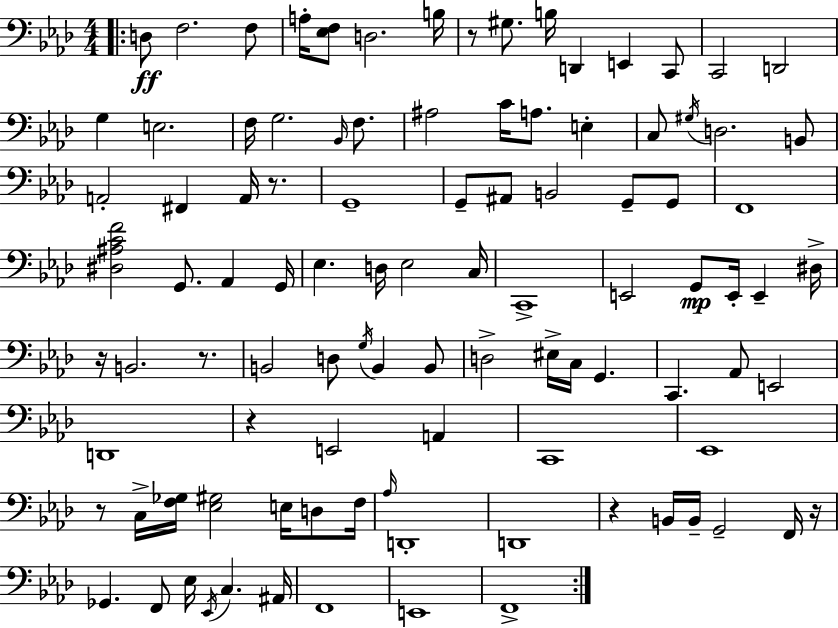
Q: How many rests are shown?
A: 8